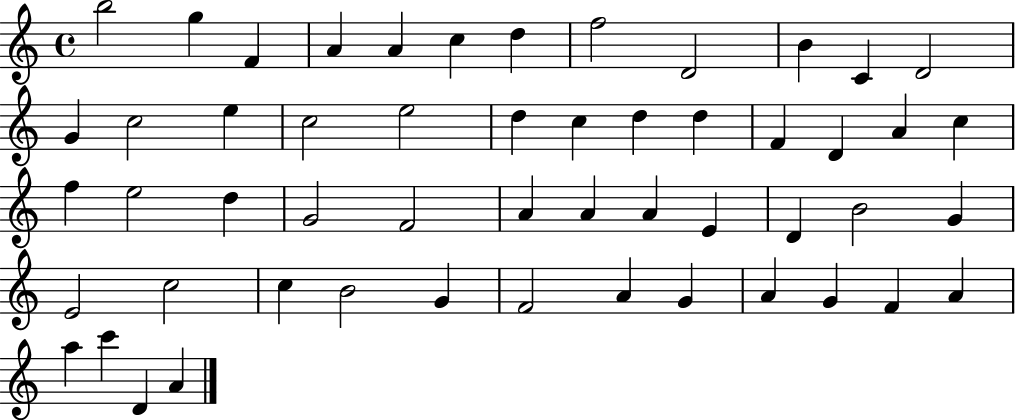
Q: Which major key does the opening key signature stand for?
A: C major